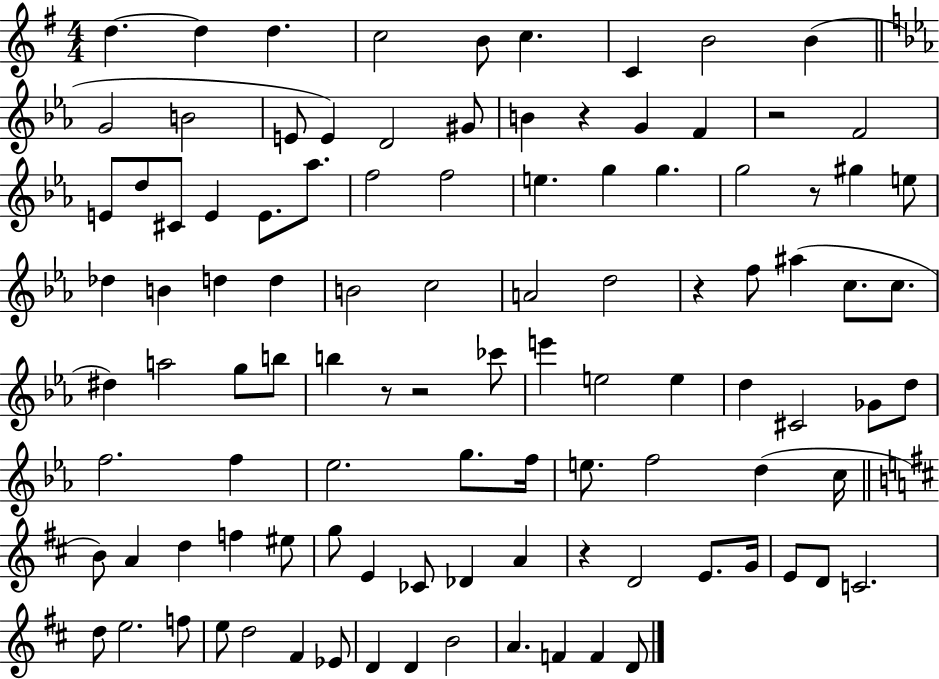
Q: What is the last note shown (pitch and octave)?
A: D4